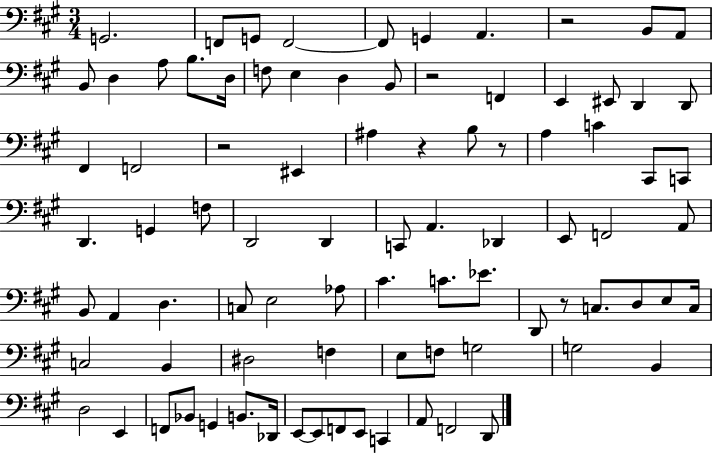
G2/h. F2/e G2/e F2/h F2/e G2/q A2/q. R/h B2/e A2/e B2/e D3/q A3/e B3/e. D3/s F3/e E3/q D3/q B2/e R/h F2/q E2/q E#2/e D2/q D2/e F#2/q F2/h R/h E#2/q A#3/q R/q B3/e R/e A3/q C4/q C#2/e C2/e D2/q. G2/q F3/e D2/h D2/q C2/e A2/q. Db2/q E2/e F2/h A2/e B2/e A2/q D3/q. C3/e E3/h Ab3/e C#4/q. C4/e. Eb4/e. D2/e R/e C3/e. D3/e E3/e C3/s C3/h B2/q D#3/h F3/q E3/e F3/e G3/h G3/h B2/q D3/h E2/q F2/e Bb2/e G2/q B2/e. Db2/s E2/e E2/e F2/e E2/e C2/q A2/e F2/h D2/e